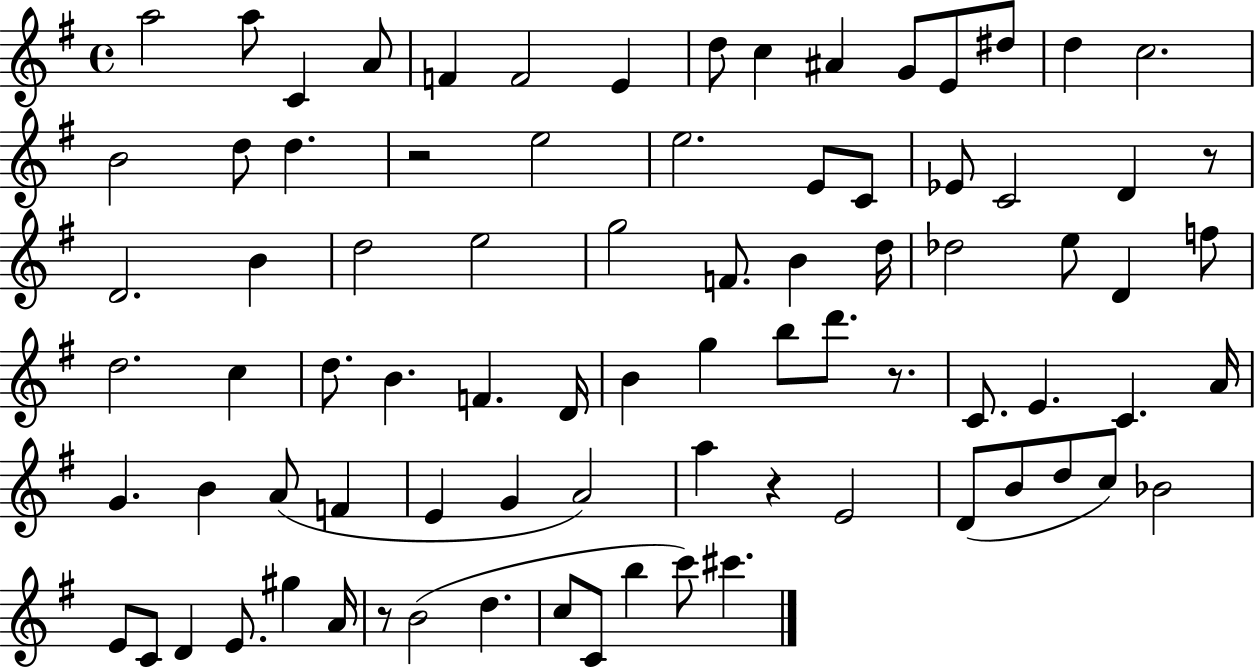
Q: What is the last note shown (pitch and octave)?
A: C#6